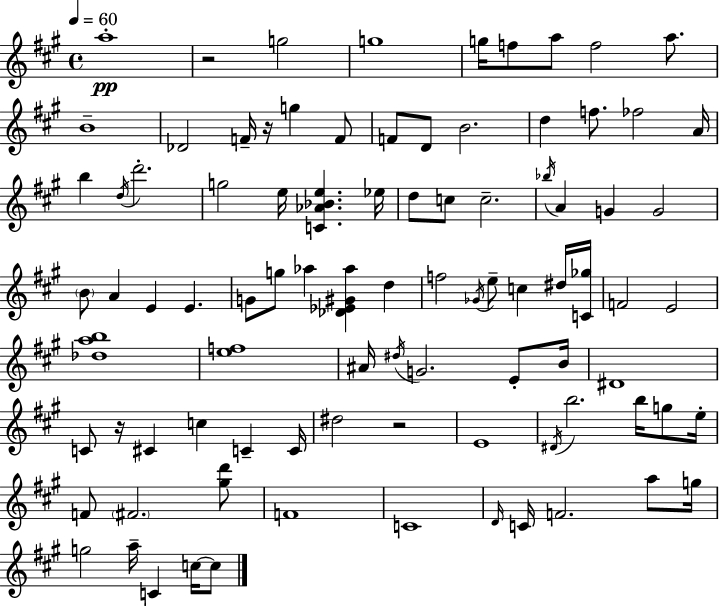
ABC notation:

X:1
T:
M:C
L:1/8
Q:1/4=60
K:A
!pp!.a8 | z4 =g4 | =g8 | =g/2 =f a =f4 a3/2 |
!tenuto!B8 | _D4 !tenuto!=F/2 z/2 =g2 =F | =F D B6 | d2 =f3/2 _f4 A/2 |
b2 {/d/2} .d'6 | =g4 e/2 [=C_A_Be]3 _e/2 | d =c !tenuto!=c6 | {/_b/2} A2 =G2 =G4 |
B A2 E2 E3 | =G =g _a2 [_D_E^G_a]2 =d2 | =f4 {/_G/2} !tenuto!e =c2 ^d/2 [=C_g]/2 | =F4 E4 |
[_dab]8 | [e=f]8 | ^A/2 {/^d/2} =G6 .E B/2 | ^D8 |
=C z/2 ^C2 =c2 !tenuto!=C2 =C/2 | ^d4 z4 | E8 | {/^D/2} b6 b/2 =g .e/2 |
=F ^F6 [gd'] | =F8 | =C8 | {D/2} =C/2 =F6 a =g/2 |
=g4 !tenuto!a/2 =C2 =c/2- =c |]